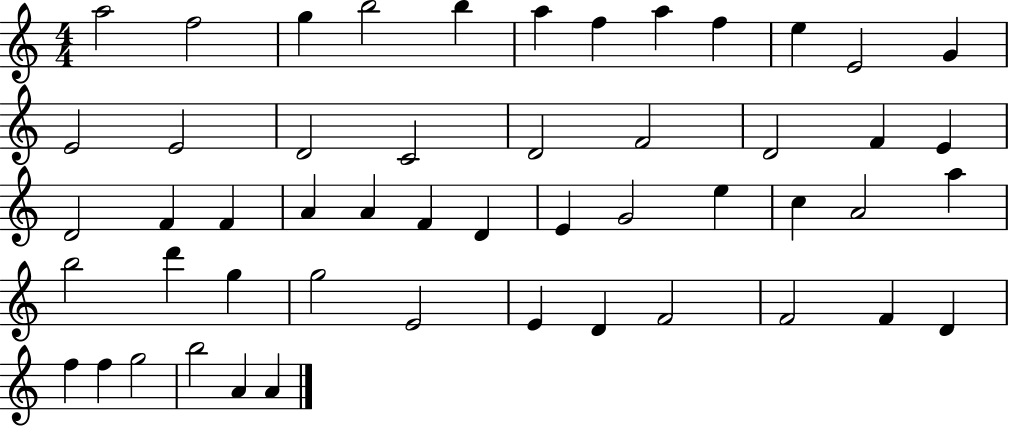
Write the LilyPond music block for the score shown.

{
  \clef treble
  \numericTimeSignature
  \time 4/4
  \key c \major
  a''2 f''2 | g''4 b''2 b''4 | a''4 f''4 a''4 f''4 | e''4 e'2 g'4 | \break e'2 e'2 | d'2 c'2 | d'2 f'2 | d'2 f'4 e'4 | \break d'2 f'4 f'4 | a'4 a'4 f'4 d'4 | e'4 g'2 e''4 | c''4 a'2 a''4 | \break b''2 d'''4 g''4 | g''2 e'2 | e'4 d'4 f'2 | f'2 f'4 d'4 | \break f''4 f''4 g''2 | b''2 a'4 a'4 | \bar "|."
}